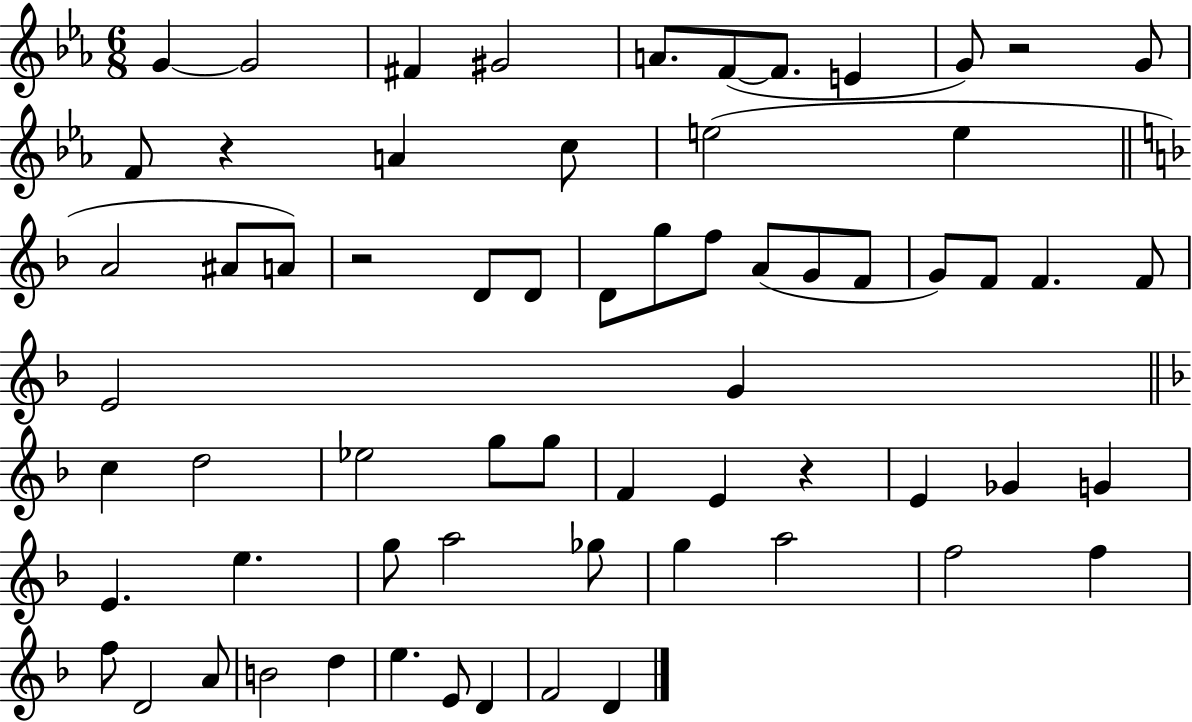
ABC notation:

X:1
T:
M:6/8
L:1/8
K:Eb
G2- G4 | ^F2 ^G4 | =A3/2 (F- F3/2 =E2 | G) z4 G |
F z2 =A2 c | (=e4 =e2 ||
K:F
A4 ^A =A) | z4 D D | D g f (A G F | G) F F3 F |
E4 G2 ||
K:Dm
c2 d4 | _e4 g g | F2 E2 z2 | E2 _G2 =G2 |
E3 e3 | g a4 _g | g2 a4 | f4 f2 |
f D4 A | =B4 d2 | e3 E D2 | F4 D2 |]